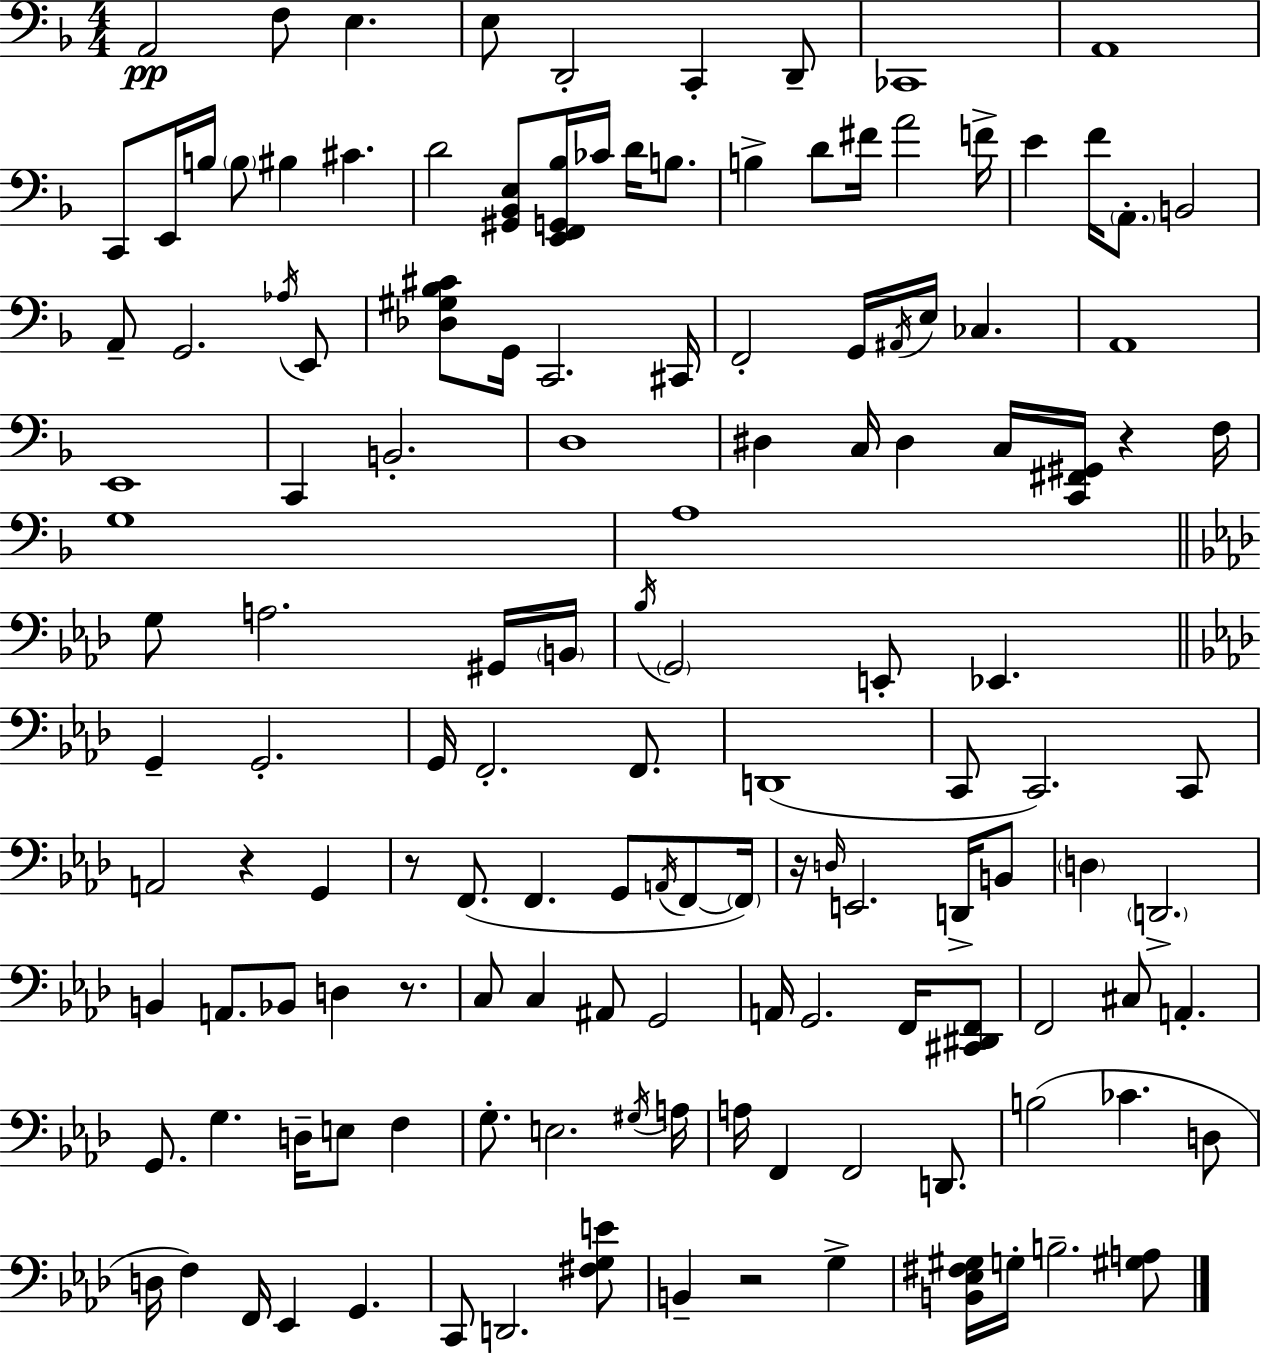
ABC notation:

X:1
T:
M:4/4
L:1/8
K:Dm clef=bass
!pp!A,,4 F, E,3 | E, .D,,4 .C,,2 !tenuto!D,, | _C,,8 | A,,8 |
C,, E,,/2 =B,/2 =B, ^B,2 ^C3 | D4 [^G,,B,,E,] [E,,F,,=G,,B,]/2 _C/2 D/2 =B,3/2 | !accent!=B,2 D ^F/2 A4 !accent!=F/2 | E2 F/2 .A,,3/2 =B,,4 |
!tenuto!A,, G,,6 {/_A,/2} E,, | [_D,^G,B,^C] =G,,/2 =C,,6 ^C,,/2 | .F,,4 G,,/2 {/^A,,/2} E,/2 _C,3 | A,,8 |
E,,8 | C,,2 .=B,,6 | D,8 | ^D,2 C,/2 ^D,2 C,/2 [C,,^F,,^G,,]/2 z2 =F,/2 |
G,8 | A,8 ||
K:Fm clef=bass
G, =A,6 ^G,,/2 =B,,/2 | {/B,/2} G,,4 .=E,, _E,,3 ||
K:Fm clef=bass
!tenuto!G,,2 .G,,6 | G,,/2 .F,,6 F,,3/2 | (=D,,8 | C,, C,,6) C,, |
=A,,4 z2 G,,2 | z (F,,3/2 F,,3 G,, {/=A,,/2} F,,- F,,/2) | z/2 {=D,/2} =E,,6 !accent!=D,,/2 =B,, | =D,2 !accent!=D,,6 |
=B,,2 =A,,3/2 _B,, =D,2 z3/2 | C, C,2 ^A,, G,,4 | =A,,/2 G,,6 F,,/2 [^C,,^D,,F,,] | F,,4 ^C, .=A,,3 |
G,,3/2 G,3 !tenuto!=D,/2 =E, F,2 | .G,3/2 =E,6 {/^G,/2} =A,/2 | =A,/2 F,,2 F,,4 =D,,3/2 | (=B,4 _C3 =D, |
=D,/2 F,2) F,,/2 E,,2 G,,3 | C,, =D,,6 [^F,G,=E] | !tenuto!=B,,2 z4 !accent!G,2 | [=B,,E,^F,^G,]/2 .=G,/2 !tenuto!=B,6 [^G,=A,] |]